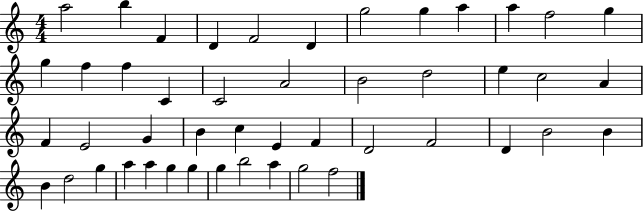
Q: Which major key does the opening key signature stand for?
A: C major